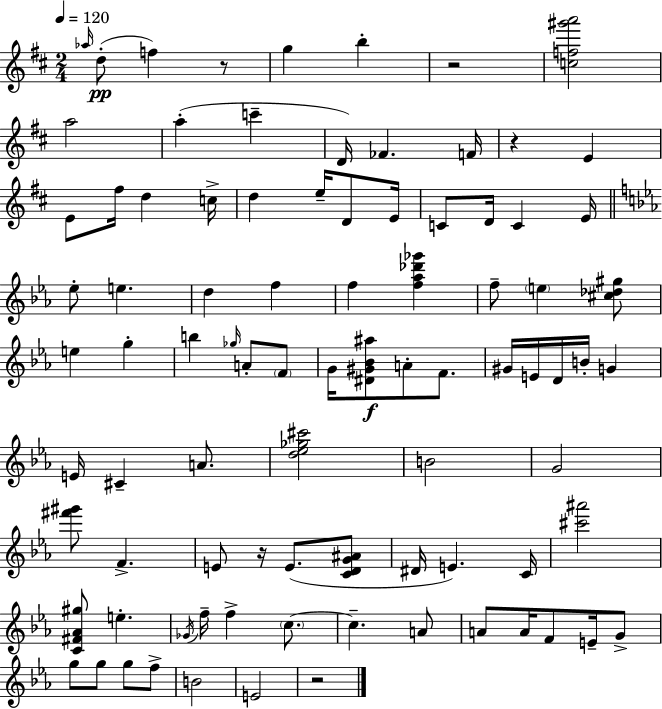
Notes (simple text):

{Ab5/s} D5/e F5/q R/e G5/q B5/q R/h [C5,F5,G#6,A6]/h A5/h A5/q C6/q D4/s Fb4/q. F4/s R/q E4/q E4/e F#5/s D5/q C5/s D5/q E5/s D4/e E4/s C4/e D4/s C4/q E4/s Eb5/e E5/q. D5/q F5/q F5/q [F5,Ab5,Db6,Gb6]/q F5/e E5/q [C#5,Db5,G#5]/e E5/q G5/q B5/q {Gb5/s} A4/e F4/e G4/s [D#4,G#4,Bb4,A#5]/e A4/e F4/e. G#4/s E4/s D4/s B4/s G4/q E4/s C#4/q A4/e. [D5,Eb5,Gb5,C#6]/h B4/h G4/h [F#6,G#6]/e F4/q. E4/e R/s E4/e. [C4,D4,G4,A#4]/e D#4/s E4/q. C4/s [C#6,A#6]/h [C4,F#4,Ab4,G#5]/e E5/q. {Gb4/s} F5/s F5/q C5/e. C5/q. A4/e A4/e A4/s F4/e E4/s G4/e G5/e G5/e G5/e F5/e B4/h E4/h R/h